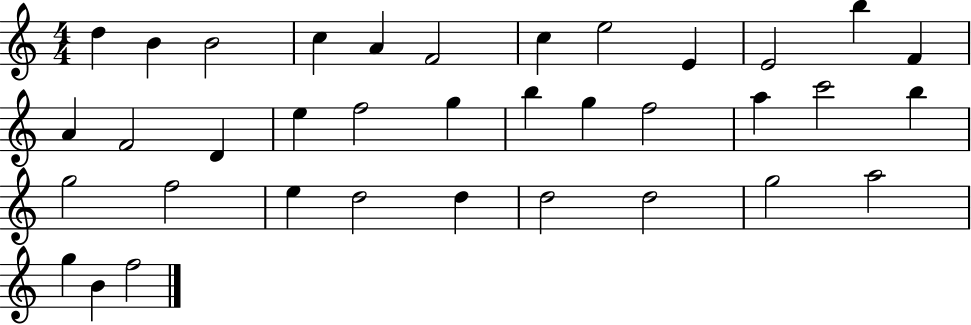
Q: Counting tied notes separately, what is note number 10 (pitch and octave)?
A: E4